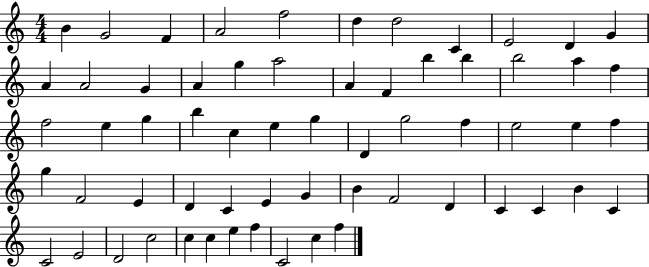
{
  \clef treble
  \numericTimeSignature
  \time 4/4
  \key c \major
  b'4 g'2 f'4 | a'2 f''2 | d''4 d''2 c'4 | e'2 d'4 g'4 | \break a'4 a'2 g'4 | a'4 g''4 a''2 | a'4 f'4 b''4 b''4 | b''2 a''4 f''4 | \break f''2 e''4 g''4 | b''4 c''4 e''4 g''4 | d'4 g''2 f''4 | e''2 e''4 f''4 | \break g''4 f'2 e'4 | d'4 c'4 e'4 g'4 | b'4 f'2 d'4 | c'4 c'4 b'4 c'4 | \break c'2 e'2 | d'2 c''2 | c''4 c''4 e''4 f''4 | c'2 c''4 f''4 | \break \bar "|."
}